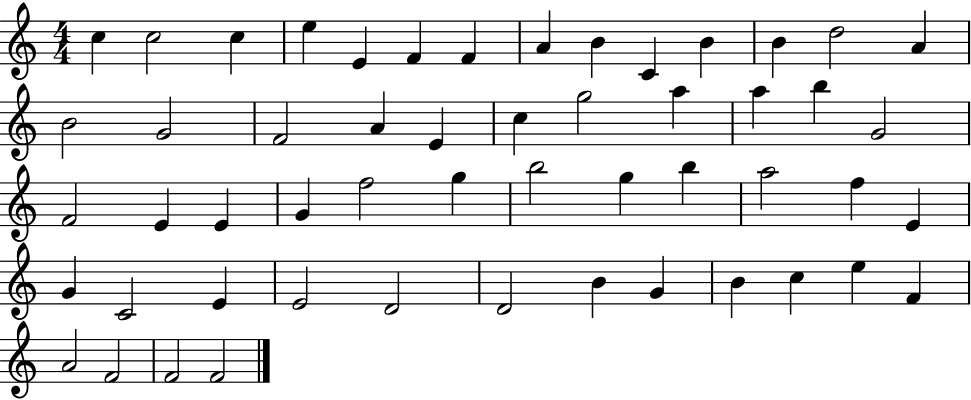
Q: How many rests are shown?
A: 0